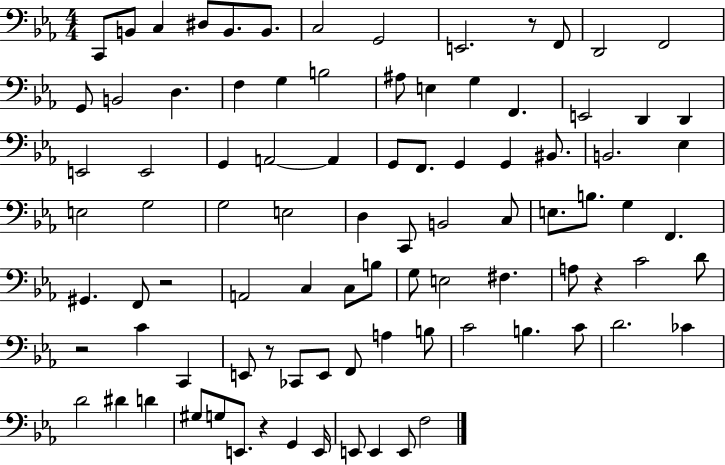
{
  \clef bass
  \numericTimeSignature
  \time 4/4
  \key ees \major
  c,8 b,8 c4 dis8 b,8. b,8. | c2 g,2 | e,2. r8 f,8 | d,2 f,2 | \break g,8 b,2 d4. | f4 g4 b2 | ais8 e4 g4 f,4. | e,2 d,4 d,4 | \break e,2 e,2 | g,4 a,2~ a,4 | g,8 f,8. g,4 g,4 bis,8. | b,2. ees4 | \break e2 g2 | g2 e2 | d4 c,8 b,2 c8 | e8. b8. g4 f,4. | \break gis,4. f,8 r2 | a,2 c4 c8 b8 | g8 e2 fis4. | a8 r4 c'2 d'8 | \break r2 c'4 c,4 | e,8 r8 ces,8 e,8 f,8 a4 b8 | c'2 b4. c'8 | d'2. ces'4 | \break d'2 dis'4 d'4 | gis8 g8 e,8. r4 g,4 e,16 | e,8 e,4 e,8 f2 | \bar "|."
}